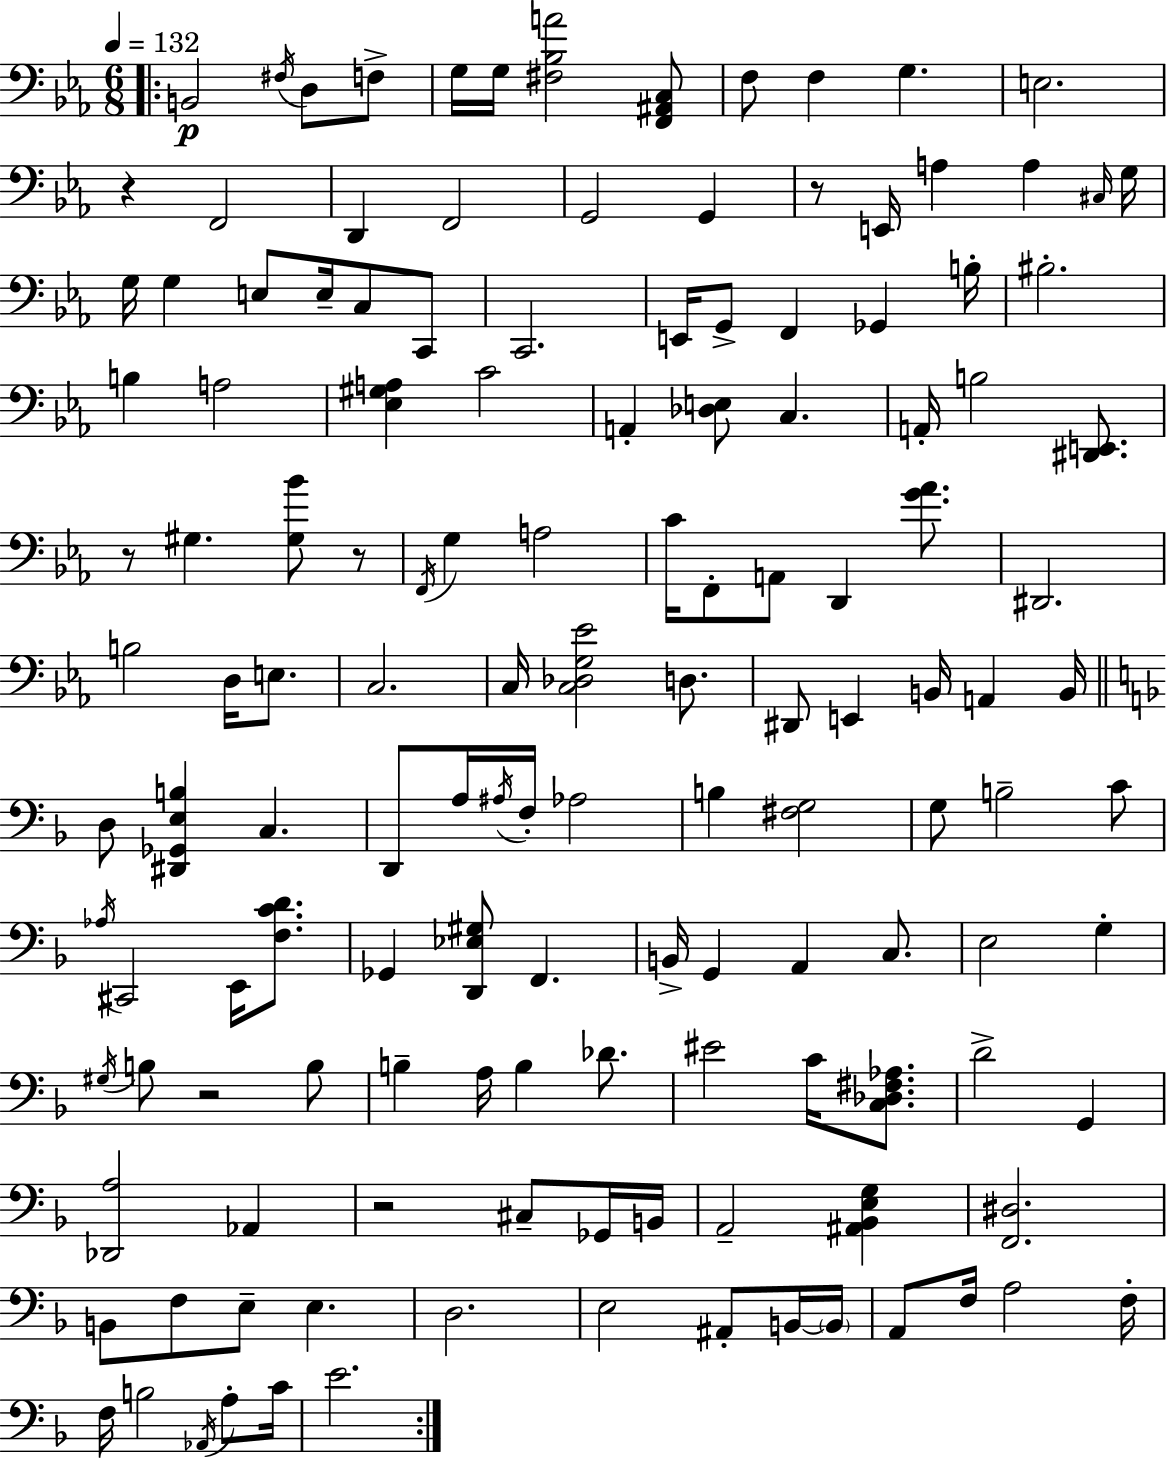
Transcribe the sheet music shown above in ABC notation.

X:1
T:
M:6/8
L:1/8
Q:1/4=132
K:Cm clef=bass
|: !p!=B,,4 {/^F,/2} D, !accent!=F, | G,/2 G,/2 [^F,B,=A]4 [=F,,^A,,C,] | F, F,2 G,3 | =E,6 |
z2 F,,4 | D,,2 F,,4 | G,,4 G,,2 | z =E,,/2 =A,2 =A,2 {^C,/2} G,/2 |
G,/2 G,2 =E, !tenuto!=E,/2 C, C,, | C,,6 | =E,,/2 !accent!G,, F,,2 _G,,2 .=B,/2 | .^B,6 |
=B,2 =A,4 | [E,^G,=A,]2 C4 | .=A,,2 [_D,=E,] C,3 | .=A,,/2 =B,4 [^D,,=E,,]3/2 |
z ^G,3 [^G,B] z | {/F,,/2} G,2 =A,4 | C/2 .F,, =A,, D,,2 [G_A]3/2 | ^D,,6 |
=B,4 D,/2 =E,3/2 | C,6 | C,/2 [C,_D,G,E]4 =D,3/2 | ^D,, =E,,2 =B,,/2 =A,,2 =B,,/2 ||
K:F clef=bass
D, [^D,,_G,,E,=B,]2 C,3 | D,, A,/2 {/^A,/2} .F,/2 _A,4 | =B,2 [^F,G,]4 | G, !tenuto!=B,4 C |
{/_A,/2} ^C,,4 E,,/2 [F,=CD]3/2 | _G,,2 [D,,_E,^G,] F,,3 | !accent!=B,,/2 G,,2 A,,2 C,3/2 | E,4 .G,2 |
{/^G,/2} =B, z4 =B, | !tenuto!=B,2 A,/2 =B,2 _D3/2 | ^E4 C/2 [C,_D,^F,_A,]3/2 | !accent!D4 G,,2 |
[_D,,A,]4 _A,,2 | z4 !tenuto!^C, _G,,/2 =B,,/2 | !tenuto!A,,4 [^A,,B,,E,G,]2 | [F,,^D,]6 |
=B,, F, !tenuto!E, E,3 | D,6 | E,4 .^A,, =B,,/2- =B,,/2 | A,, F,/2 A,4 .F,/2 |
F,/2 =B,4 {/_A,,/2} .=A, C/2 | E6 :|